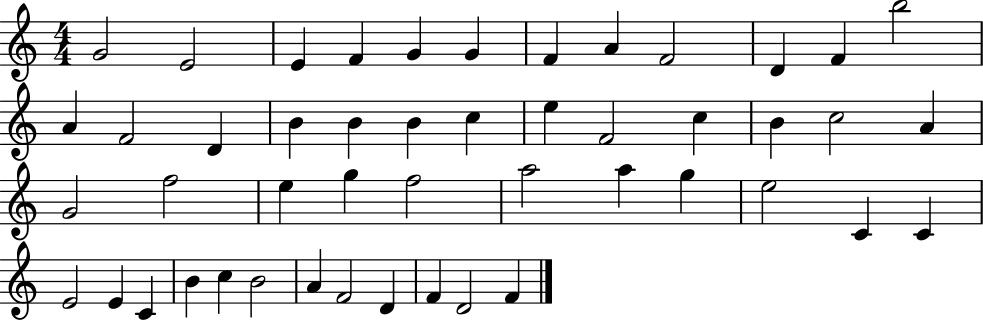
X:1
T:
M:4/4
L:1/8
K:C
G4 E4 | E2 F2 G2 G2 | F2 A2 F4 | D2 F2 b4 |
A2 F4 D2 | B2 B2 B2 c2 | e2 F4 c2 | B2 c4 A2 |
G4 f4 | e2 g2 f4 | a4 a2 g2 | e4 C2 C2 |
E4 E2 C2 | B2 c2 B4 | A2 F4 D2 | F2 D4 F2 |]